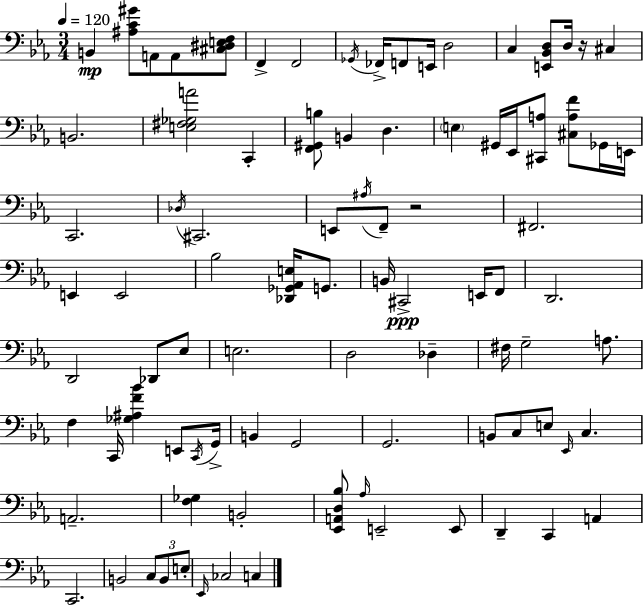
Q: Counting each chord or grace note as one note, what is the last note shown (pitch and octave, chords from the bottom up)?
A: C3